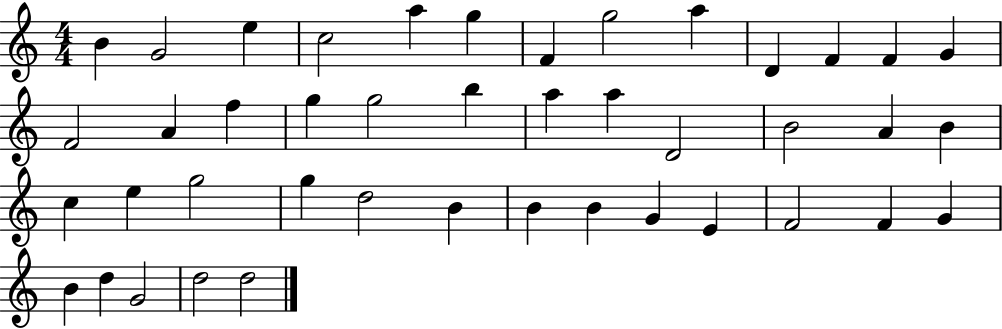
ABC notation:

X:1
T:
M:4/4
L:1/8
K:C
B2 G4 e2 | c4 a2 g2 | F2 g4 a2 | D2 F2 F2 G2 |
F4 A2 f2 | g2 g4 b2 | a2 a2 D4 | B4 A2 B2 |
c2 e2 g4 | g2 d4 B2 | B2 B2 G2 E2 | F4 F2 G2 |
B2 d2 G4 | d4 d4 |]